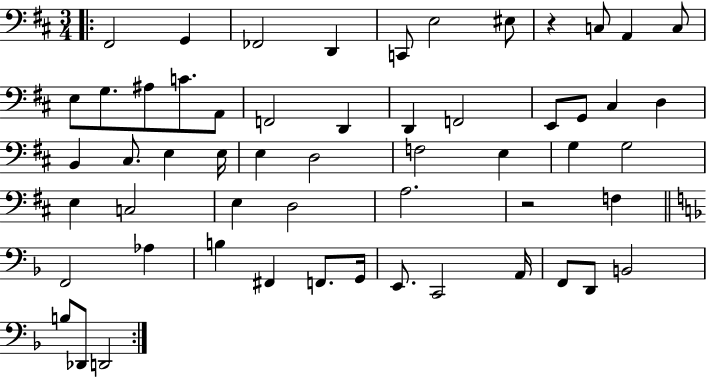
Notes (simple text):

F#2/h G2/q Fb2/h D2/q C2/e E3/h E#3/e R/q C3/e A2/q C3/e E3/e G3/e. A#3/e C4/e. A2/e F2/h D2/q D2/q F2/h E2/e G2/e C#3/q D3/q B2/q C#3/e. E3/q E3/s E3/q D3/h F3/h E3/q G3/q G3/h E3/q C3/h E3/q D3/h A3/h. R/h F3/q F2/h Ab3/q B3/q F#2/q F2/e. G2/s E2/e. C2/h A2/s F2/e D2/e B2/h B3/e Db2/e D2/h